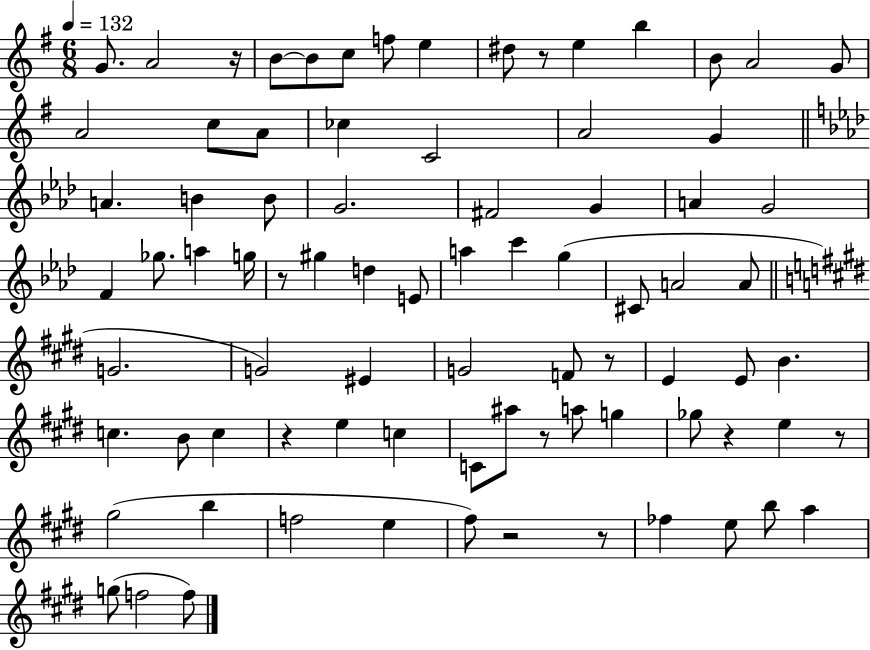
{
  \clef treble
  \numericTimeSignature
  \time 6/8
  \key g \major
  \tempo 4 = 132
  g'8. a'2 r16 | b'8~ b'8 c''8 f''8 e''4 | dis''8 r8 e''4 b''4 | b'8 a'2 g'8 | \break a'2 c''8 a'8 | ces''4 c'2 | a'2 g'4 | \bar "||" \break \key f \minor a'4. b'4 b'8 | g'2. | fis'2 g'4 | a'4 g'2 | \break f'4 ges''8. a''4 g''16 | r8 gis''4 d''4 e'8 | a''4 c'''4 g''4( | cis'8 a'2 a'8 | \break \bar "||" \break \key e \major g'2. | g'2) eis'4 | g'2 f'8 r8 | e'4 e'8 b'4. | \break c''4. b'8 c''4 | r4 e''4 c''4 | c'8 ais''8 r8 a''8 g''4 | ges''8 r4 e''4 r8 | \break gis''2( b''4 | f''2 e''4 | fis''8) r2 r8 | fes''4 e''8 b''8 a''4 | \break g''8( f''2 f''8) | \bar "|."
}